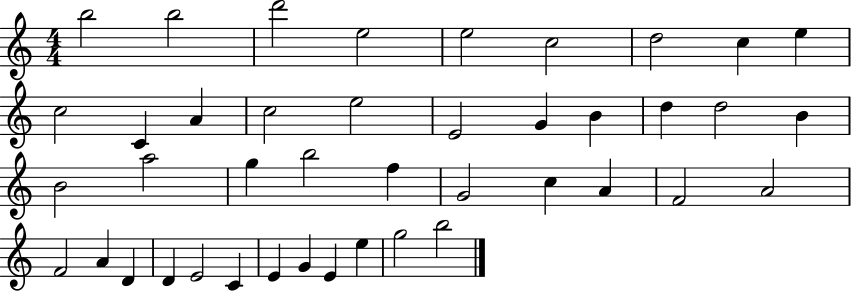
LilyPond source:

{
  \clef treble
  \numericTimeSignature
  \time 4/4
  \key c \major
  b''2 b''2 | d'''2 e''2 | e''2 c''2 | d''2 c''4 e''4 | \break c''2 c'4 a'4 | c''2 e''2 | e'2 g'4 b'4 | d''4 d''2 b'4 | \break b'2 a''2 | g''4 b''2 f''4 | g'2 c''4 a'4 | f'2 a'2 | \break f'2 a'4 d'4 | d'4 e'2 c'4 | e'4 g'4 e'4 e''4 | g''2 b''2 | \break \bar "|."
}